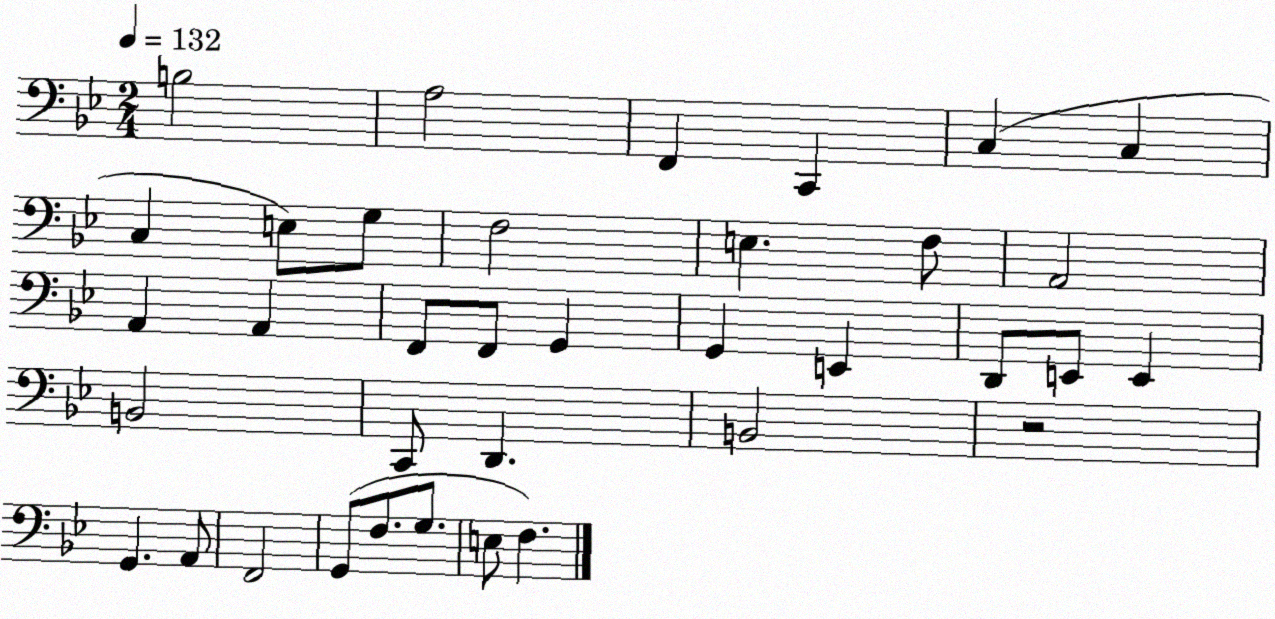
X:1
T:
M:2/4
L:1/8
Q:1/4=132
K:Bb clef=bass
=B,4 | A,4 | F,,2 C,,2 | (C,2 C,2 |
C,2 =E,) G, | F,4 | =E,3 F, | A,,4 |
A,,2 A,,2 | F,, F,, G,,2 | G,,2 =E,,2 | D,, =E,, =E,,2 |
=B,,4 | C,, D,,3 | =B,,4 | z4 |
G,,3 A,, | F,,4 | (G,, F,3/2 G,3/2 | =E, F,3) |]